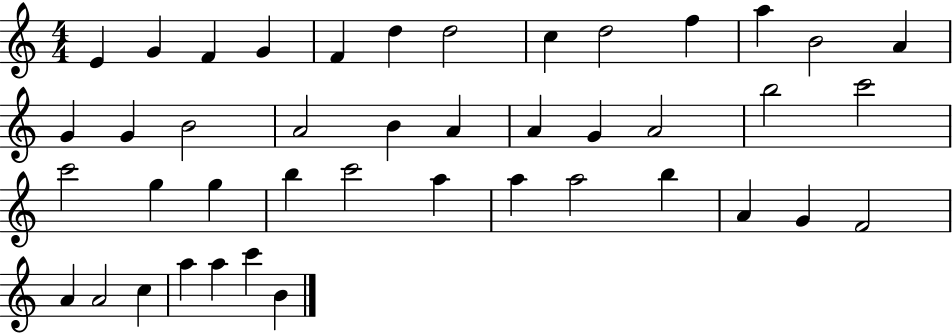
E4/q G4/q F4/q G4/q F4/q D5/q D5/h C5/q D5/h F5/q A5/q B4/h A4/q G4/q G4/q B4/h A4/h B4/q A4/q A4/q G4/q A4/h B5/h C6/h C6/h G5/q G5/q B5/q C6/h A5/q A5/q A5/h B5/q A4/q G4/q F4/h A4/q A4/h C5/q A5/q A5/q C6/q B4/q